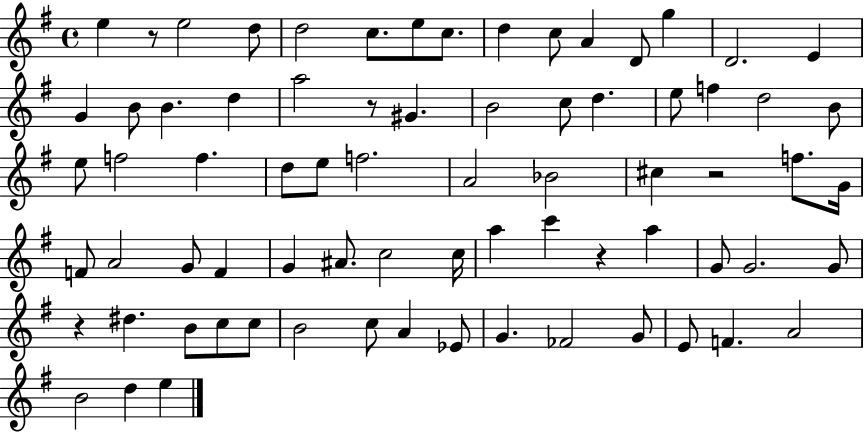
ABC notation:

X:1
T:
M:C
L:1/8
K:G
e2 z e4 d | d4 c3/2 e c3/2 | d2 c A2 D g2 | D6 E2 |
G2 B B3 d2 | a4 z ^G3 | B4 c d3 | e =f2 d4 B |
e =f4 =f3 | d e =f6 | A4 _B4 | ^c2 z4 =f3/2 G/2 |
=F A4 G =F2 | G2 ^A3/2 c4 c/2 | a2 c'2 z2 a2 | G G6 G |
z2 ^d3 B c c | B4 c A2 _E | G3 _F4 G | E =F3 A4 |
B4 d2 e2 |]